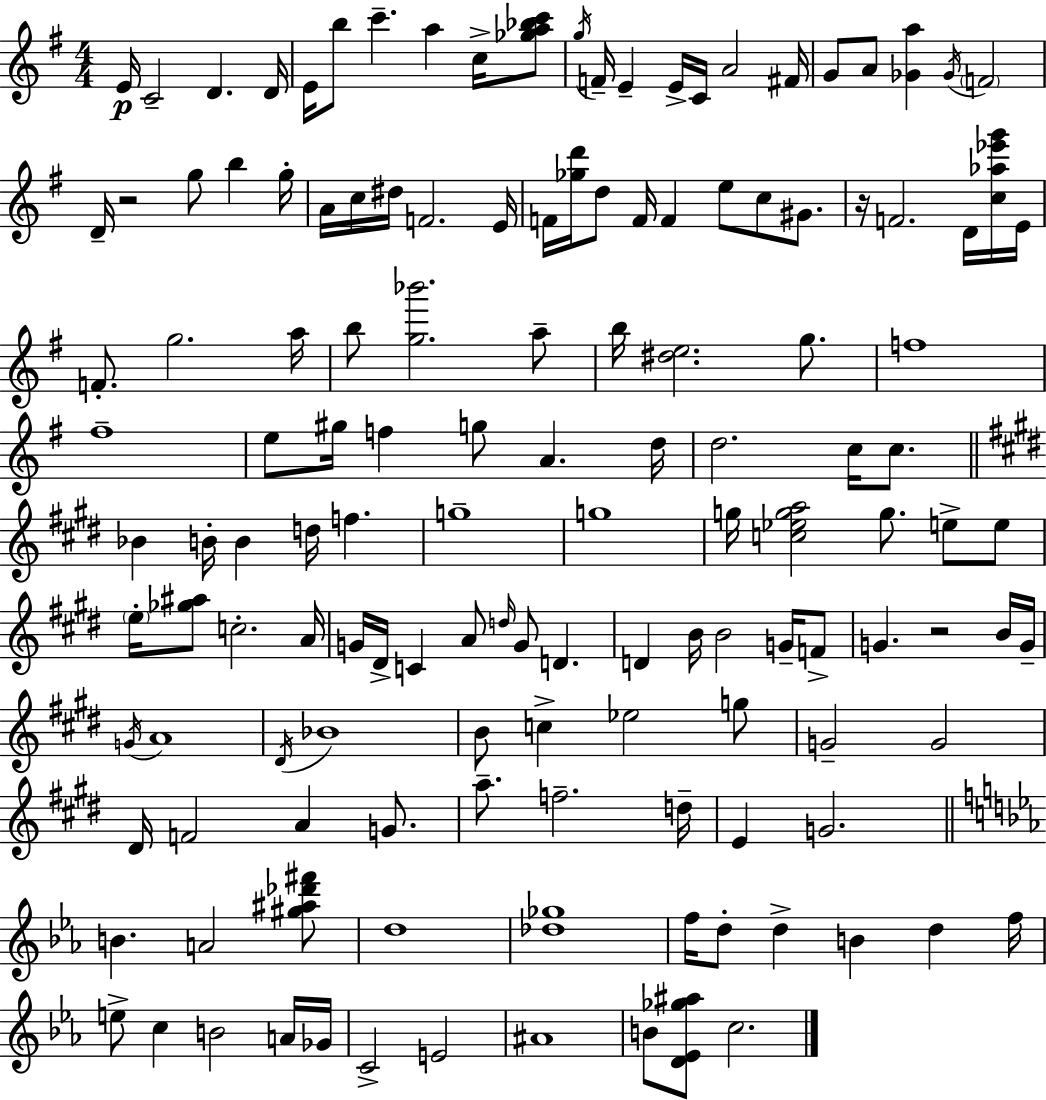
E4/s C4/h D4/q. D4/s E4/s B5/e C6/q. A5/q C5/s [Gb5,A5,Bb5,C6]/e {G5/s} F4/s E4/q E4/s C4/s A4/h F#4/s G4/e A4/e [Gb4,A5]/q {Gb4/s} F4/h D4/s R/h G5/e B5/q G5/s A4/s C5/s D#5/s F4/h. E4/s F4/s [Gb5,D6]/s D5/e F4/s F4/q E5/e C5/e G#4/e. R/s F4/h. D4/s [C5,Ab5,Eb6,G6]/s E4/s F4/e. G5/h. A5/s B5/e [G5,Bb6]/h. A5/e B5/s [D#5,E5]/h. G5/e. F5/w F#5/w E5/e G#5/s F5/q G5/e A4/q. D5/s D5/h. C5/s C5/e. Bb4/q B4/s B4/q D5/s F5/q. G5/w G5/w G5/s [C5,Eb5,G5,A5]/h G5/e. E5/e E5/e E5/s [Gb5,A#5]/e C5/h. A4/s G4/s D#4/s C4/q A4/e {D5/s} G4/e D4/q. D4/q B4/s B4/h G4/s F4/e G4/q. R/h B4/s G4/s {G4/s} A4/w {D#4/s} Bb4/w B4/e C5/q Eb5/h G5/e G4/h G4/h D#4/s F4/h A4/q G4/e. A5/e. F5/h. D5/s E4/q G4/h. B4/q. A4/h [G#5,A#5,Db6,F#6]/e D5/w [Db5,Gb5]/w F5/s D5/e D5/q B4/q D5/q F5/s E5/e C5/q B4/h A4/s Gb4/s C4/h E4/h A#4/w B4/e [D4,Eb4,Gb5,A#5]/e C5/h.